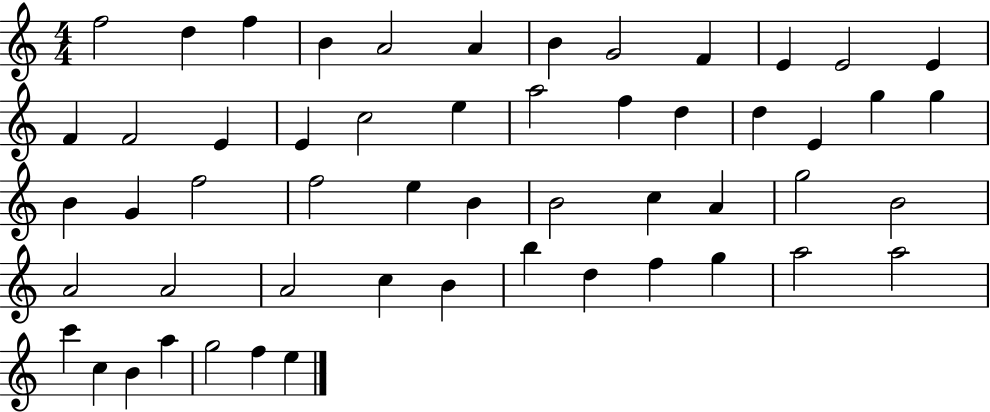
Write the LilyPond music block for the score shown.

{
  \clef treble
  \numericTimeSignature
  \time 4/4
  \key c \major
  f''2 d''4 f''4 | b'4 a'2 a'4 | b'4 g'2 f'4 | e'4 e'2 e'4 | \break f'4 f'2 e'4 | e'4 c''2 e''4 | a''2 f''4 d''4 | d''4 e'4 g''4 g''4 | \break b'4 g'4 f''2 | f''2 e''4 b'4 | b'2 c''4 a'4 | g''2 b'2 | \break a'2 a'2 | a'2 c''4 b'4 | b''4 d''4 f''4 g''4 | a''2 a''2 | \break c'''4 c''4 b'4 a''4 | g''2 f''4 e''4 | \bar "|."
}